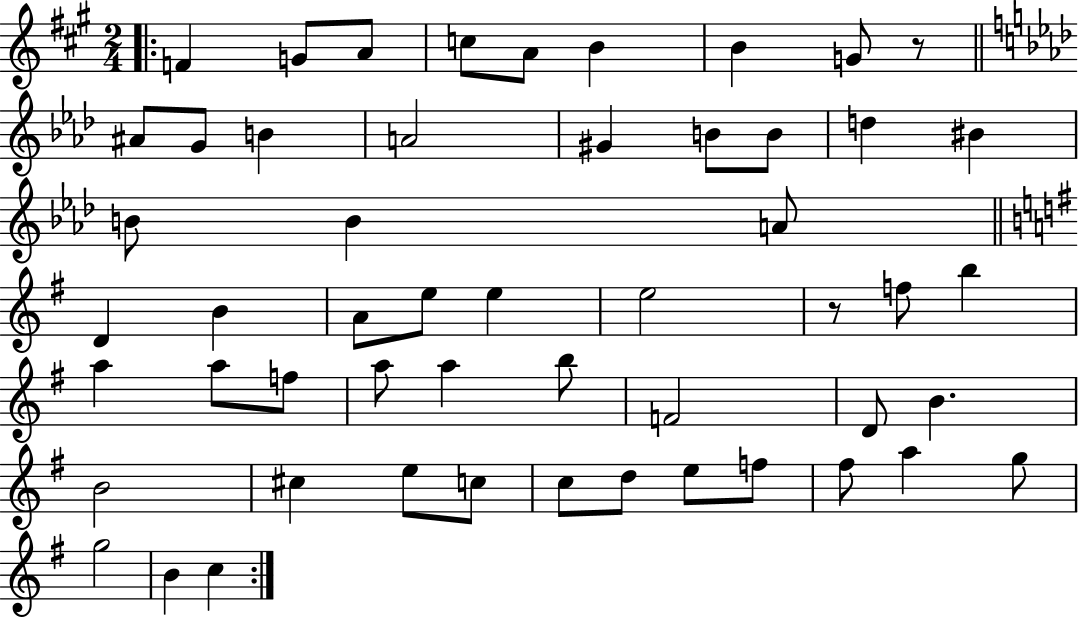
X:1
T:
M:2/4
L:1/8
K:A
|: =F2 =G A | =c A B2 | B2 =G z ||
K:Ab
^A G =B2 | =A4 | ^G2 =B =B | =d2 ^B2 |
=B =B2 =A ||
K:Em
D2 B2 | A e e2 | e4 | z =f b2 |
a2 a =f | a a2 b | =F4 | D B3 |
B4 | ^c2 e =c | c d e =f | f a2 g |
g4 | B2 c2 :|